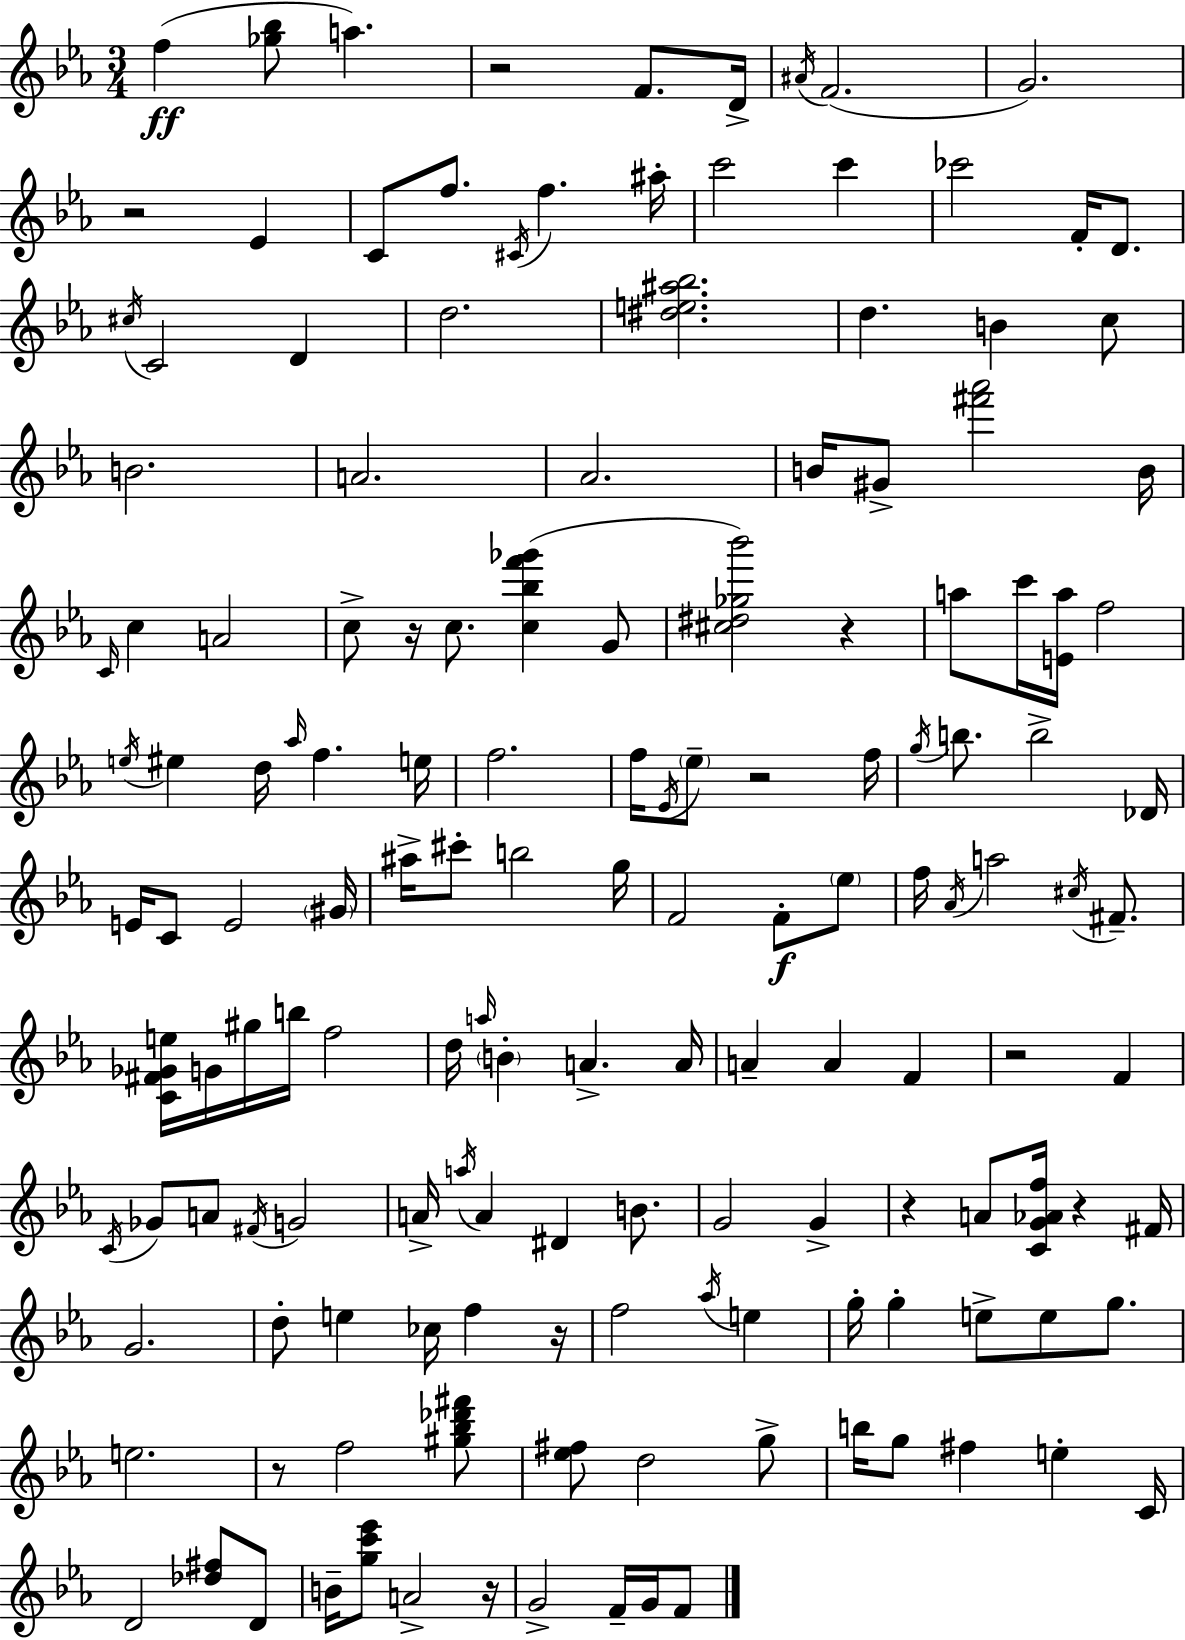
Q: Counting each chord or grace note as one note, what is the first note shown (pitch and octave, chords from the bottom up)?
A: F5